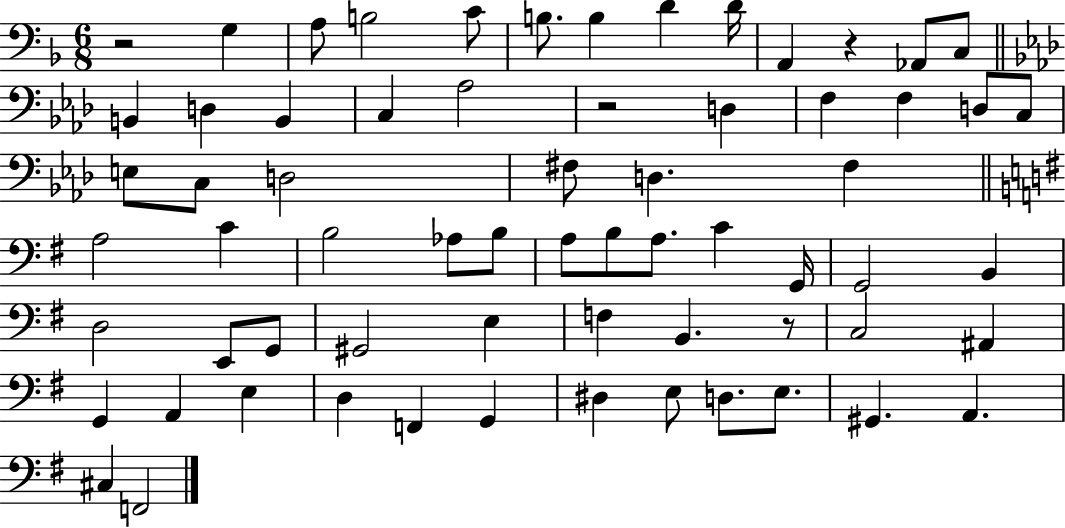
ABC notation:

X:1
T:
M:6/8
L:1/8
K:F clef=bass
z4 G,2 | A, =B,4 C | =B,3/2 =B,2 D2 D/2 | A,,2 z2 _A,, C, ||
K:Fm clef=bass
=B,,2 =D,2 =B,,2 | C,2 A,4 | z4 =D,2 | F,2 F,2 =D, C, |
=E, C, =D,4 | ^F, =D,3 ^F,2 ||
K:G clef=bass
A,4 C2 | B,4 _A, B, | A, B, A,3/2 C2 G,,/2 | G,,4 B,,2 |
D,4 E,, G,, | ^G,,4 E,2 | =F,2 B,,3 z | C,4 ^A,,2 |
G,,2 A,,2 E,2 | D,2 =F,,2 G,,2 | ^D,2 E, =D,3/2 E,3/2 | ^G,,3 A,,3 |
^C,2 =F,,4 |]